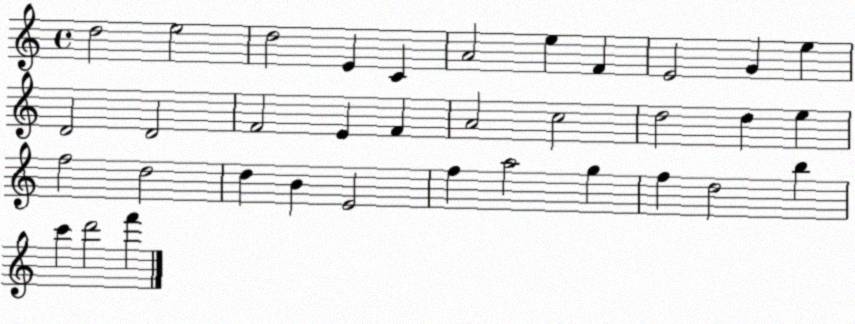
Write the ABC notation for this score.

X:1
T:
M:C
L:1/8
K:C
d4 e4 | d4 E2 C2 | A4 e2 F2 | E4 G2 e2 |
D4 D4 | F4 E2 F2 | A4 c4 | d4 d2 e2 |
f4 d4 | d2 B2 E4 | f2 a4 g2 | f2 d4 b2 |
c'2 d'4 f'2 |]